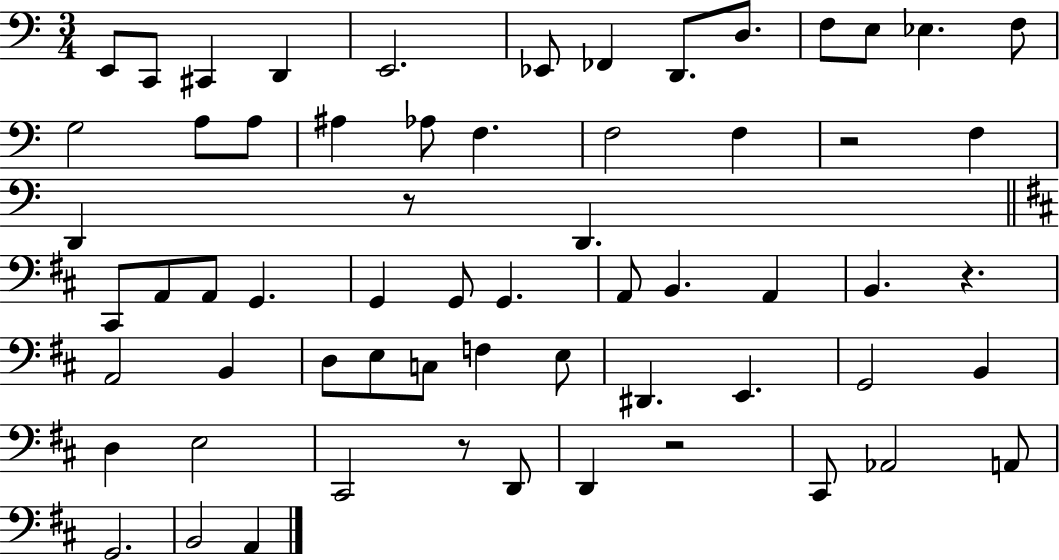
{
  \clef bass
  \numericTimeSignature
  \time 3/4
  \key c \major
  e,8 c,8 cis,4 d,4 | e,2. | ees,8 fes,4 d,8. d8. | f8 e8 ees4. f8 | \break g2 a8 a8 | ais4 aes8 f4. | f2 f4 | r2 f4 | \break d,4 r8 d,4. | \bar "||" \break \key b \minor cis,8 a,8 a,8 g,4. | g,4 g,8 g,4. | a,8 b,4. a,4 | b,4. r4. | \break a,2 b,4 | d8 e8 c8 f4 e8 | dis,4. e,4. | g,2 b,4 | \break d4 e2 | cis,2 r8 d,8 | d,4 r2 | cis,8 aes,2 a,8 | \break g,2. | b,2 a,4 | \bar "|."
}